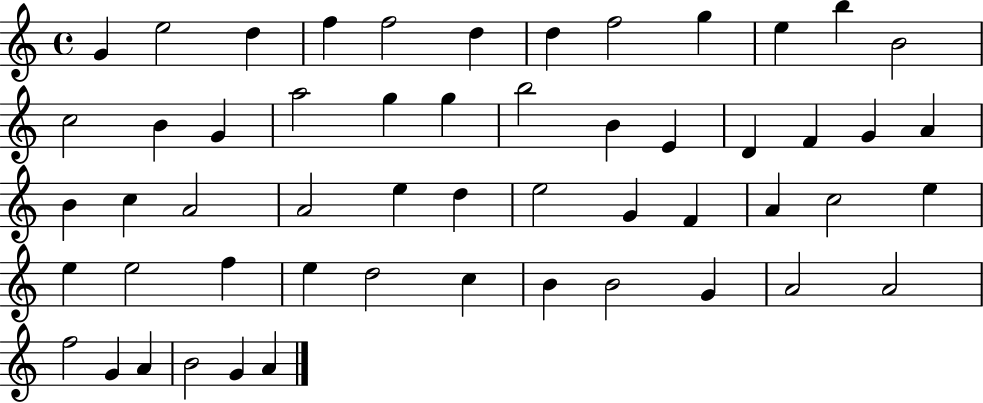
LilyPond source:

{
  \clef treble
  \time 4/4
  \defaultTimeSignature
  \key c \major
  g'4 e''2 d''4 | f''4 f''2 d''4 | d''4 f''2 g''4 | e''4 b''4 b'2 | \break c''2 b'4 g'4 | a''2 g''4 g''4 | b''2 b'4 e'4 | d'4 f'4 g'4 a'4 | \break b'4 c''4 a'2 | a'2 e''4 d''4 | e''2 g'4 f'4 | a'4 c''2 e''4 | \break e''4 e''2 f''4 | e''4 d''2 c''4 | b'4 b'2 g'4 | a'2 a'2 | \break f''2 g'4 a'4 | b'2 g'4 a'4 | \bar "|."
}